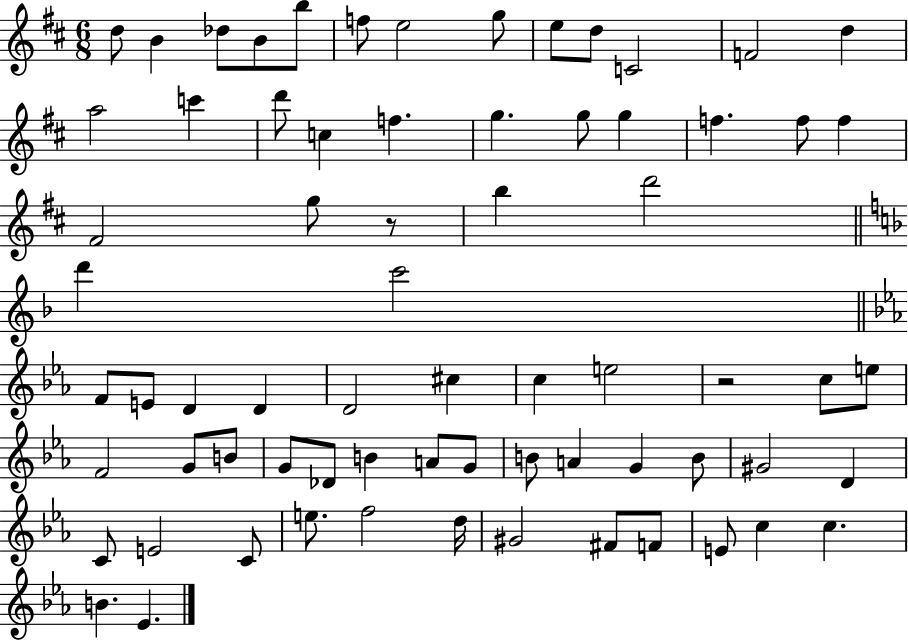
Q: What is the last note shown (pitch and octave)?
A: Eb4